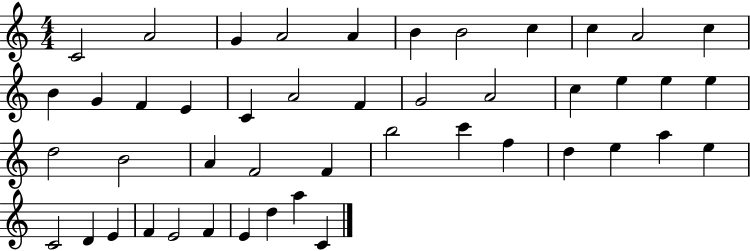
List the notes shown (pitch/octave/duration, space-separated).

C4/h A4/h G4/q A4/h A4/q B4/q B4/h C5/q C5/q A4/h C5/q B4/q G4/q F4/q E4/q C4/q A4/h F4/q G4/h A4/h C5/q E5/q E5/q E5/q D5/h B4/h A4/q F4/h F4/q B5/h C6/q F5/q D5/q E5/q A5/q E5/q C4/h D4/q E4/q F4/q E4/h F4/q E4/q D5/q A5/q C4/q